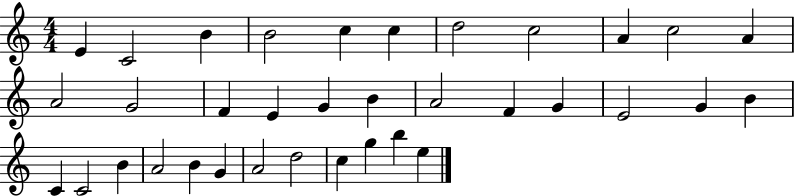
X:1
T:
M:4/4
L:1/8
K:C
E2 C4 B2 | B4 c2 c2 | d4 c4 | A2 c4 A2 |
A4 G4 | F2 E2 G2 B2 | A4 F2 G2 | E4 G2 B2 |
C2 C4 B2 | A4 B2 G2 | A4 d4 | c2 g2 b2 e2 |]